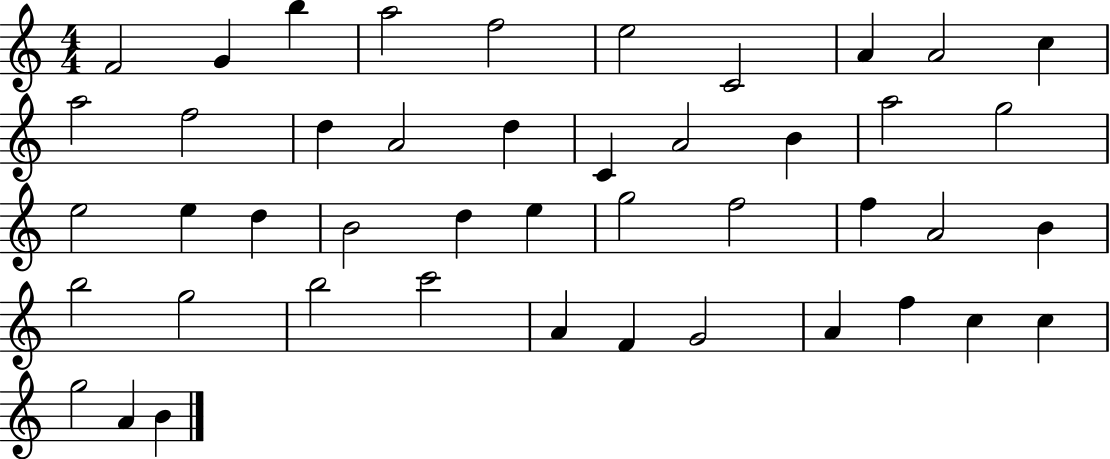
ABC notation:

X:1
T:
M:4/4
L:1/8
K:C
F4 G2 b2 | a4 f4 | e4 C4 | A2 A4 c2 |
a4 f4 | d2 A4 d2 | C2 A4 B2 | a4 g4 |
e4 e2 d2 | B4 d2 e2 | g4 f4 | f2 A4 B2 |
b4 g4 | b4 c'4 | A2 F2 G4 | A2 f2 c2 c2 |
g4 A2 B2 |]